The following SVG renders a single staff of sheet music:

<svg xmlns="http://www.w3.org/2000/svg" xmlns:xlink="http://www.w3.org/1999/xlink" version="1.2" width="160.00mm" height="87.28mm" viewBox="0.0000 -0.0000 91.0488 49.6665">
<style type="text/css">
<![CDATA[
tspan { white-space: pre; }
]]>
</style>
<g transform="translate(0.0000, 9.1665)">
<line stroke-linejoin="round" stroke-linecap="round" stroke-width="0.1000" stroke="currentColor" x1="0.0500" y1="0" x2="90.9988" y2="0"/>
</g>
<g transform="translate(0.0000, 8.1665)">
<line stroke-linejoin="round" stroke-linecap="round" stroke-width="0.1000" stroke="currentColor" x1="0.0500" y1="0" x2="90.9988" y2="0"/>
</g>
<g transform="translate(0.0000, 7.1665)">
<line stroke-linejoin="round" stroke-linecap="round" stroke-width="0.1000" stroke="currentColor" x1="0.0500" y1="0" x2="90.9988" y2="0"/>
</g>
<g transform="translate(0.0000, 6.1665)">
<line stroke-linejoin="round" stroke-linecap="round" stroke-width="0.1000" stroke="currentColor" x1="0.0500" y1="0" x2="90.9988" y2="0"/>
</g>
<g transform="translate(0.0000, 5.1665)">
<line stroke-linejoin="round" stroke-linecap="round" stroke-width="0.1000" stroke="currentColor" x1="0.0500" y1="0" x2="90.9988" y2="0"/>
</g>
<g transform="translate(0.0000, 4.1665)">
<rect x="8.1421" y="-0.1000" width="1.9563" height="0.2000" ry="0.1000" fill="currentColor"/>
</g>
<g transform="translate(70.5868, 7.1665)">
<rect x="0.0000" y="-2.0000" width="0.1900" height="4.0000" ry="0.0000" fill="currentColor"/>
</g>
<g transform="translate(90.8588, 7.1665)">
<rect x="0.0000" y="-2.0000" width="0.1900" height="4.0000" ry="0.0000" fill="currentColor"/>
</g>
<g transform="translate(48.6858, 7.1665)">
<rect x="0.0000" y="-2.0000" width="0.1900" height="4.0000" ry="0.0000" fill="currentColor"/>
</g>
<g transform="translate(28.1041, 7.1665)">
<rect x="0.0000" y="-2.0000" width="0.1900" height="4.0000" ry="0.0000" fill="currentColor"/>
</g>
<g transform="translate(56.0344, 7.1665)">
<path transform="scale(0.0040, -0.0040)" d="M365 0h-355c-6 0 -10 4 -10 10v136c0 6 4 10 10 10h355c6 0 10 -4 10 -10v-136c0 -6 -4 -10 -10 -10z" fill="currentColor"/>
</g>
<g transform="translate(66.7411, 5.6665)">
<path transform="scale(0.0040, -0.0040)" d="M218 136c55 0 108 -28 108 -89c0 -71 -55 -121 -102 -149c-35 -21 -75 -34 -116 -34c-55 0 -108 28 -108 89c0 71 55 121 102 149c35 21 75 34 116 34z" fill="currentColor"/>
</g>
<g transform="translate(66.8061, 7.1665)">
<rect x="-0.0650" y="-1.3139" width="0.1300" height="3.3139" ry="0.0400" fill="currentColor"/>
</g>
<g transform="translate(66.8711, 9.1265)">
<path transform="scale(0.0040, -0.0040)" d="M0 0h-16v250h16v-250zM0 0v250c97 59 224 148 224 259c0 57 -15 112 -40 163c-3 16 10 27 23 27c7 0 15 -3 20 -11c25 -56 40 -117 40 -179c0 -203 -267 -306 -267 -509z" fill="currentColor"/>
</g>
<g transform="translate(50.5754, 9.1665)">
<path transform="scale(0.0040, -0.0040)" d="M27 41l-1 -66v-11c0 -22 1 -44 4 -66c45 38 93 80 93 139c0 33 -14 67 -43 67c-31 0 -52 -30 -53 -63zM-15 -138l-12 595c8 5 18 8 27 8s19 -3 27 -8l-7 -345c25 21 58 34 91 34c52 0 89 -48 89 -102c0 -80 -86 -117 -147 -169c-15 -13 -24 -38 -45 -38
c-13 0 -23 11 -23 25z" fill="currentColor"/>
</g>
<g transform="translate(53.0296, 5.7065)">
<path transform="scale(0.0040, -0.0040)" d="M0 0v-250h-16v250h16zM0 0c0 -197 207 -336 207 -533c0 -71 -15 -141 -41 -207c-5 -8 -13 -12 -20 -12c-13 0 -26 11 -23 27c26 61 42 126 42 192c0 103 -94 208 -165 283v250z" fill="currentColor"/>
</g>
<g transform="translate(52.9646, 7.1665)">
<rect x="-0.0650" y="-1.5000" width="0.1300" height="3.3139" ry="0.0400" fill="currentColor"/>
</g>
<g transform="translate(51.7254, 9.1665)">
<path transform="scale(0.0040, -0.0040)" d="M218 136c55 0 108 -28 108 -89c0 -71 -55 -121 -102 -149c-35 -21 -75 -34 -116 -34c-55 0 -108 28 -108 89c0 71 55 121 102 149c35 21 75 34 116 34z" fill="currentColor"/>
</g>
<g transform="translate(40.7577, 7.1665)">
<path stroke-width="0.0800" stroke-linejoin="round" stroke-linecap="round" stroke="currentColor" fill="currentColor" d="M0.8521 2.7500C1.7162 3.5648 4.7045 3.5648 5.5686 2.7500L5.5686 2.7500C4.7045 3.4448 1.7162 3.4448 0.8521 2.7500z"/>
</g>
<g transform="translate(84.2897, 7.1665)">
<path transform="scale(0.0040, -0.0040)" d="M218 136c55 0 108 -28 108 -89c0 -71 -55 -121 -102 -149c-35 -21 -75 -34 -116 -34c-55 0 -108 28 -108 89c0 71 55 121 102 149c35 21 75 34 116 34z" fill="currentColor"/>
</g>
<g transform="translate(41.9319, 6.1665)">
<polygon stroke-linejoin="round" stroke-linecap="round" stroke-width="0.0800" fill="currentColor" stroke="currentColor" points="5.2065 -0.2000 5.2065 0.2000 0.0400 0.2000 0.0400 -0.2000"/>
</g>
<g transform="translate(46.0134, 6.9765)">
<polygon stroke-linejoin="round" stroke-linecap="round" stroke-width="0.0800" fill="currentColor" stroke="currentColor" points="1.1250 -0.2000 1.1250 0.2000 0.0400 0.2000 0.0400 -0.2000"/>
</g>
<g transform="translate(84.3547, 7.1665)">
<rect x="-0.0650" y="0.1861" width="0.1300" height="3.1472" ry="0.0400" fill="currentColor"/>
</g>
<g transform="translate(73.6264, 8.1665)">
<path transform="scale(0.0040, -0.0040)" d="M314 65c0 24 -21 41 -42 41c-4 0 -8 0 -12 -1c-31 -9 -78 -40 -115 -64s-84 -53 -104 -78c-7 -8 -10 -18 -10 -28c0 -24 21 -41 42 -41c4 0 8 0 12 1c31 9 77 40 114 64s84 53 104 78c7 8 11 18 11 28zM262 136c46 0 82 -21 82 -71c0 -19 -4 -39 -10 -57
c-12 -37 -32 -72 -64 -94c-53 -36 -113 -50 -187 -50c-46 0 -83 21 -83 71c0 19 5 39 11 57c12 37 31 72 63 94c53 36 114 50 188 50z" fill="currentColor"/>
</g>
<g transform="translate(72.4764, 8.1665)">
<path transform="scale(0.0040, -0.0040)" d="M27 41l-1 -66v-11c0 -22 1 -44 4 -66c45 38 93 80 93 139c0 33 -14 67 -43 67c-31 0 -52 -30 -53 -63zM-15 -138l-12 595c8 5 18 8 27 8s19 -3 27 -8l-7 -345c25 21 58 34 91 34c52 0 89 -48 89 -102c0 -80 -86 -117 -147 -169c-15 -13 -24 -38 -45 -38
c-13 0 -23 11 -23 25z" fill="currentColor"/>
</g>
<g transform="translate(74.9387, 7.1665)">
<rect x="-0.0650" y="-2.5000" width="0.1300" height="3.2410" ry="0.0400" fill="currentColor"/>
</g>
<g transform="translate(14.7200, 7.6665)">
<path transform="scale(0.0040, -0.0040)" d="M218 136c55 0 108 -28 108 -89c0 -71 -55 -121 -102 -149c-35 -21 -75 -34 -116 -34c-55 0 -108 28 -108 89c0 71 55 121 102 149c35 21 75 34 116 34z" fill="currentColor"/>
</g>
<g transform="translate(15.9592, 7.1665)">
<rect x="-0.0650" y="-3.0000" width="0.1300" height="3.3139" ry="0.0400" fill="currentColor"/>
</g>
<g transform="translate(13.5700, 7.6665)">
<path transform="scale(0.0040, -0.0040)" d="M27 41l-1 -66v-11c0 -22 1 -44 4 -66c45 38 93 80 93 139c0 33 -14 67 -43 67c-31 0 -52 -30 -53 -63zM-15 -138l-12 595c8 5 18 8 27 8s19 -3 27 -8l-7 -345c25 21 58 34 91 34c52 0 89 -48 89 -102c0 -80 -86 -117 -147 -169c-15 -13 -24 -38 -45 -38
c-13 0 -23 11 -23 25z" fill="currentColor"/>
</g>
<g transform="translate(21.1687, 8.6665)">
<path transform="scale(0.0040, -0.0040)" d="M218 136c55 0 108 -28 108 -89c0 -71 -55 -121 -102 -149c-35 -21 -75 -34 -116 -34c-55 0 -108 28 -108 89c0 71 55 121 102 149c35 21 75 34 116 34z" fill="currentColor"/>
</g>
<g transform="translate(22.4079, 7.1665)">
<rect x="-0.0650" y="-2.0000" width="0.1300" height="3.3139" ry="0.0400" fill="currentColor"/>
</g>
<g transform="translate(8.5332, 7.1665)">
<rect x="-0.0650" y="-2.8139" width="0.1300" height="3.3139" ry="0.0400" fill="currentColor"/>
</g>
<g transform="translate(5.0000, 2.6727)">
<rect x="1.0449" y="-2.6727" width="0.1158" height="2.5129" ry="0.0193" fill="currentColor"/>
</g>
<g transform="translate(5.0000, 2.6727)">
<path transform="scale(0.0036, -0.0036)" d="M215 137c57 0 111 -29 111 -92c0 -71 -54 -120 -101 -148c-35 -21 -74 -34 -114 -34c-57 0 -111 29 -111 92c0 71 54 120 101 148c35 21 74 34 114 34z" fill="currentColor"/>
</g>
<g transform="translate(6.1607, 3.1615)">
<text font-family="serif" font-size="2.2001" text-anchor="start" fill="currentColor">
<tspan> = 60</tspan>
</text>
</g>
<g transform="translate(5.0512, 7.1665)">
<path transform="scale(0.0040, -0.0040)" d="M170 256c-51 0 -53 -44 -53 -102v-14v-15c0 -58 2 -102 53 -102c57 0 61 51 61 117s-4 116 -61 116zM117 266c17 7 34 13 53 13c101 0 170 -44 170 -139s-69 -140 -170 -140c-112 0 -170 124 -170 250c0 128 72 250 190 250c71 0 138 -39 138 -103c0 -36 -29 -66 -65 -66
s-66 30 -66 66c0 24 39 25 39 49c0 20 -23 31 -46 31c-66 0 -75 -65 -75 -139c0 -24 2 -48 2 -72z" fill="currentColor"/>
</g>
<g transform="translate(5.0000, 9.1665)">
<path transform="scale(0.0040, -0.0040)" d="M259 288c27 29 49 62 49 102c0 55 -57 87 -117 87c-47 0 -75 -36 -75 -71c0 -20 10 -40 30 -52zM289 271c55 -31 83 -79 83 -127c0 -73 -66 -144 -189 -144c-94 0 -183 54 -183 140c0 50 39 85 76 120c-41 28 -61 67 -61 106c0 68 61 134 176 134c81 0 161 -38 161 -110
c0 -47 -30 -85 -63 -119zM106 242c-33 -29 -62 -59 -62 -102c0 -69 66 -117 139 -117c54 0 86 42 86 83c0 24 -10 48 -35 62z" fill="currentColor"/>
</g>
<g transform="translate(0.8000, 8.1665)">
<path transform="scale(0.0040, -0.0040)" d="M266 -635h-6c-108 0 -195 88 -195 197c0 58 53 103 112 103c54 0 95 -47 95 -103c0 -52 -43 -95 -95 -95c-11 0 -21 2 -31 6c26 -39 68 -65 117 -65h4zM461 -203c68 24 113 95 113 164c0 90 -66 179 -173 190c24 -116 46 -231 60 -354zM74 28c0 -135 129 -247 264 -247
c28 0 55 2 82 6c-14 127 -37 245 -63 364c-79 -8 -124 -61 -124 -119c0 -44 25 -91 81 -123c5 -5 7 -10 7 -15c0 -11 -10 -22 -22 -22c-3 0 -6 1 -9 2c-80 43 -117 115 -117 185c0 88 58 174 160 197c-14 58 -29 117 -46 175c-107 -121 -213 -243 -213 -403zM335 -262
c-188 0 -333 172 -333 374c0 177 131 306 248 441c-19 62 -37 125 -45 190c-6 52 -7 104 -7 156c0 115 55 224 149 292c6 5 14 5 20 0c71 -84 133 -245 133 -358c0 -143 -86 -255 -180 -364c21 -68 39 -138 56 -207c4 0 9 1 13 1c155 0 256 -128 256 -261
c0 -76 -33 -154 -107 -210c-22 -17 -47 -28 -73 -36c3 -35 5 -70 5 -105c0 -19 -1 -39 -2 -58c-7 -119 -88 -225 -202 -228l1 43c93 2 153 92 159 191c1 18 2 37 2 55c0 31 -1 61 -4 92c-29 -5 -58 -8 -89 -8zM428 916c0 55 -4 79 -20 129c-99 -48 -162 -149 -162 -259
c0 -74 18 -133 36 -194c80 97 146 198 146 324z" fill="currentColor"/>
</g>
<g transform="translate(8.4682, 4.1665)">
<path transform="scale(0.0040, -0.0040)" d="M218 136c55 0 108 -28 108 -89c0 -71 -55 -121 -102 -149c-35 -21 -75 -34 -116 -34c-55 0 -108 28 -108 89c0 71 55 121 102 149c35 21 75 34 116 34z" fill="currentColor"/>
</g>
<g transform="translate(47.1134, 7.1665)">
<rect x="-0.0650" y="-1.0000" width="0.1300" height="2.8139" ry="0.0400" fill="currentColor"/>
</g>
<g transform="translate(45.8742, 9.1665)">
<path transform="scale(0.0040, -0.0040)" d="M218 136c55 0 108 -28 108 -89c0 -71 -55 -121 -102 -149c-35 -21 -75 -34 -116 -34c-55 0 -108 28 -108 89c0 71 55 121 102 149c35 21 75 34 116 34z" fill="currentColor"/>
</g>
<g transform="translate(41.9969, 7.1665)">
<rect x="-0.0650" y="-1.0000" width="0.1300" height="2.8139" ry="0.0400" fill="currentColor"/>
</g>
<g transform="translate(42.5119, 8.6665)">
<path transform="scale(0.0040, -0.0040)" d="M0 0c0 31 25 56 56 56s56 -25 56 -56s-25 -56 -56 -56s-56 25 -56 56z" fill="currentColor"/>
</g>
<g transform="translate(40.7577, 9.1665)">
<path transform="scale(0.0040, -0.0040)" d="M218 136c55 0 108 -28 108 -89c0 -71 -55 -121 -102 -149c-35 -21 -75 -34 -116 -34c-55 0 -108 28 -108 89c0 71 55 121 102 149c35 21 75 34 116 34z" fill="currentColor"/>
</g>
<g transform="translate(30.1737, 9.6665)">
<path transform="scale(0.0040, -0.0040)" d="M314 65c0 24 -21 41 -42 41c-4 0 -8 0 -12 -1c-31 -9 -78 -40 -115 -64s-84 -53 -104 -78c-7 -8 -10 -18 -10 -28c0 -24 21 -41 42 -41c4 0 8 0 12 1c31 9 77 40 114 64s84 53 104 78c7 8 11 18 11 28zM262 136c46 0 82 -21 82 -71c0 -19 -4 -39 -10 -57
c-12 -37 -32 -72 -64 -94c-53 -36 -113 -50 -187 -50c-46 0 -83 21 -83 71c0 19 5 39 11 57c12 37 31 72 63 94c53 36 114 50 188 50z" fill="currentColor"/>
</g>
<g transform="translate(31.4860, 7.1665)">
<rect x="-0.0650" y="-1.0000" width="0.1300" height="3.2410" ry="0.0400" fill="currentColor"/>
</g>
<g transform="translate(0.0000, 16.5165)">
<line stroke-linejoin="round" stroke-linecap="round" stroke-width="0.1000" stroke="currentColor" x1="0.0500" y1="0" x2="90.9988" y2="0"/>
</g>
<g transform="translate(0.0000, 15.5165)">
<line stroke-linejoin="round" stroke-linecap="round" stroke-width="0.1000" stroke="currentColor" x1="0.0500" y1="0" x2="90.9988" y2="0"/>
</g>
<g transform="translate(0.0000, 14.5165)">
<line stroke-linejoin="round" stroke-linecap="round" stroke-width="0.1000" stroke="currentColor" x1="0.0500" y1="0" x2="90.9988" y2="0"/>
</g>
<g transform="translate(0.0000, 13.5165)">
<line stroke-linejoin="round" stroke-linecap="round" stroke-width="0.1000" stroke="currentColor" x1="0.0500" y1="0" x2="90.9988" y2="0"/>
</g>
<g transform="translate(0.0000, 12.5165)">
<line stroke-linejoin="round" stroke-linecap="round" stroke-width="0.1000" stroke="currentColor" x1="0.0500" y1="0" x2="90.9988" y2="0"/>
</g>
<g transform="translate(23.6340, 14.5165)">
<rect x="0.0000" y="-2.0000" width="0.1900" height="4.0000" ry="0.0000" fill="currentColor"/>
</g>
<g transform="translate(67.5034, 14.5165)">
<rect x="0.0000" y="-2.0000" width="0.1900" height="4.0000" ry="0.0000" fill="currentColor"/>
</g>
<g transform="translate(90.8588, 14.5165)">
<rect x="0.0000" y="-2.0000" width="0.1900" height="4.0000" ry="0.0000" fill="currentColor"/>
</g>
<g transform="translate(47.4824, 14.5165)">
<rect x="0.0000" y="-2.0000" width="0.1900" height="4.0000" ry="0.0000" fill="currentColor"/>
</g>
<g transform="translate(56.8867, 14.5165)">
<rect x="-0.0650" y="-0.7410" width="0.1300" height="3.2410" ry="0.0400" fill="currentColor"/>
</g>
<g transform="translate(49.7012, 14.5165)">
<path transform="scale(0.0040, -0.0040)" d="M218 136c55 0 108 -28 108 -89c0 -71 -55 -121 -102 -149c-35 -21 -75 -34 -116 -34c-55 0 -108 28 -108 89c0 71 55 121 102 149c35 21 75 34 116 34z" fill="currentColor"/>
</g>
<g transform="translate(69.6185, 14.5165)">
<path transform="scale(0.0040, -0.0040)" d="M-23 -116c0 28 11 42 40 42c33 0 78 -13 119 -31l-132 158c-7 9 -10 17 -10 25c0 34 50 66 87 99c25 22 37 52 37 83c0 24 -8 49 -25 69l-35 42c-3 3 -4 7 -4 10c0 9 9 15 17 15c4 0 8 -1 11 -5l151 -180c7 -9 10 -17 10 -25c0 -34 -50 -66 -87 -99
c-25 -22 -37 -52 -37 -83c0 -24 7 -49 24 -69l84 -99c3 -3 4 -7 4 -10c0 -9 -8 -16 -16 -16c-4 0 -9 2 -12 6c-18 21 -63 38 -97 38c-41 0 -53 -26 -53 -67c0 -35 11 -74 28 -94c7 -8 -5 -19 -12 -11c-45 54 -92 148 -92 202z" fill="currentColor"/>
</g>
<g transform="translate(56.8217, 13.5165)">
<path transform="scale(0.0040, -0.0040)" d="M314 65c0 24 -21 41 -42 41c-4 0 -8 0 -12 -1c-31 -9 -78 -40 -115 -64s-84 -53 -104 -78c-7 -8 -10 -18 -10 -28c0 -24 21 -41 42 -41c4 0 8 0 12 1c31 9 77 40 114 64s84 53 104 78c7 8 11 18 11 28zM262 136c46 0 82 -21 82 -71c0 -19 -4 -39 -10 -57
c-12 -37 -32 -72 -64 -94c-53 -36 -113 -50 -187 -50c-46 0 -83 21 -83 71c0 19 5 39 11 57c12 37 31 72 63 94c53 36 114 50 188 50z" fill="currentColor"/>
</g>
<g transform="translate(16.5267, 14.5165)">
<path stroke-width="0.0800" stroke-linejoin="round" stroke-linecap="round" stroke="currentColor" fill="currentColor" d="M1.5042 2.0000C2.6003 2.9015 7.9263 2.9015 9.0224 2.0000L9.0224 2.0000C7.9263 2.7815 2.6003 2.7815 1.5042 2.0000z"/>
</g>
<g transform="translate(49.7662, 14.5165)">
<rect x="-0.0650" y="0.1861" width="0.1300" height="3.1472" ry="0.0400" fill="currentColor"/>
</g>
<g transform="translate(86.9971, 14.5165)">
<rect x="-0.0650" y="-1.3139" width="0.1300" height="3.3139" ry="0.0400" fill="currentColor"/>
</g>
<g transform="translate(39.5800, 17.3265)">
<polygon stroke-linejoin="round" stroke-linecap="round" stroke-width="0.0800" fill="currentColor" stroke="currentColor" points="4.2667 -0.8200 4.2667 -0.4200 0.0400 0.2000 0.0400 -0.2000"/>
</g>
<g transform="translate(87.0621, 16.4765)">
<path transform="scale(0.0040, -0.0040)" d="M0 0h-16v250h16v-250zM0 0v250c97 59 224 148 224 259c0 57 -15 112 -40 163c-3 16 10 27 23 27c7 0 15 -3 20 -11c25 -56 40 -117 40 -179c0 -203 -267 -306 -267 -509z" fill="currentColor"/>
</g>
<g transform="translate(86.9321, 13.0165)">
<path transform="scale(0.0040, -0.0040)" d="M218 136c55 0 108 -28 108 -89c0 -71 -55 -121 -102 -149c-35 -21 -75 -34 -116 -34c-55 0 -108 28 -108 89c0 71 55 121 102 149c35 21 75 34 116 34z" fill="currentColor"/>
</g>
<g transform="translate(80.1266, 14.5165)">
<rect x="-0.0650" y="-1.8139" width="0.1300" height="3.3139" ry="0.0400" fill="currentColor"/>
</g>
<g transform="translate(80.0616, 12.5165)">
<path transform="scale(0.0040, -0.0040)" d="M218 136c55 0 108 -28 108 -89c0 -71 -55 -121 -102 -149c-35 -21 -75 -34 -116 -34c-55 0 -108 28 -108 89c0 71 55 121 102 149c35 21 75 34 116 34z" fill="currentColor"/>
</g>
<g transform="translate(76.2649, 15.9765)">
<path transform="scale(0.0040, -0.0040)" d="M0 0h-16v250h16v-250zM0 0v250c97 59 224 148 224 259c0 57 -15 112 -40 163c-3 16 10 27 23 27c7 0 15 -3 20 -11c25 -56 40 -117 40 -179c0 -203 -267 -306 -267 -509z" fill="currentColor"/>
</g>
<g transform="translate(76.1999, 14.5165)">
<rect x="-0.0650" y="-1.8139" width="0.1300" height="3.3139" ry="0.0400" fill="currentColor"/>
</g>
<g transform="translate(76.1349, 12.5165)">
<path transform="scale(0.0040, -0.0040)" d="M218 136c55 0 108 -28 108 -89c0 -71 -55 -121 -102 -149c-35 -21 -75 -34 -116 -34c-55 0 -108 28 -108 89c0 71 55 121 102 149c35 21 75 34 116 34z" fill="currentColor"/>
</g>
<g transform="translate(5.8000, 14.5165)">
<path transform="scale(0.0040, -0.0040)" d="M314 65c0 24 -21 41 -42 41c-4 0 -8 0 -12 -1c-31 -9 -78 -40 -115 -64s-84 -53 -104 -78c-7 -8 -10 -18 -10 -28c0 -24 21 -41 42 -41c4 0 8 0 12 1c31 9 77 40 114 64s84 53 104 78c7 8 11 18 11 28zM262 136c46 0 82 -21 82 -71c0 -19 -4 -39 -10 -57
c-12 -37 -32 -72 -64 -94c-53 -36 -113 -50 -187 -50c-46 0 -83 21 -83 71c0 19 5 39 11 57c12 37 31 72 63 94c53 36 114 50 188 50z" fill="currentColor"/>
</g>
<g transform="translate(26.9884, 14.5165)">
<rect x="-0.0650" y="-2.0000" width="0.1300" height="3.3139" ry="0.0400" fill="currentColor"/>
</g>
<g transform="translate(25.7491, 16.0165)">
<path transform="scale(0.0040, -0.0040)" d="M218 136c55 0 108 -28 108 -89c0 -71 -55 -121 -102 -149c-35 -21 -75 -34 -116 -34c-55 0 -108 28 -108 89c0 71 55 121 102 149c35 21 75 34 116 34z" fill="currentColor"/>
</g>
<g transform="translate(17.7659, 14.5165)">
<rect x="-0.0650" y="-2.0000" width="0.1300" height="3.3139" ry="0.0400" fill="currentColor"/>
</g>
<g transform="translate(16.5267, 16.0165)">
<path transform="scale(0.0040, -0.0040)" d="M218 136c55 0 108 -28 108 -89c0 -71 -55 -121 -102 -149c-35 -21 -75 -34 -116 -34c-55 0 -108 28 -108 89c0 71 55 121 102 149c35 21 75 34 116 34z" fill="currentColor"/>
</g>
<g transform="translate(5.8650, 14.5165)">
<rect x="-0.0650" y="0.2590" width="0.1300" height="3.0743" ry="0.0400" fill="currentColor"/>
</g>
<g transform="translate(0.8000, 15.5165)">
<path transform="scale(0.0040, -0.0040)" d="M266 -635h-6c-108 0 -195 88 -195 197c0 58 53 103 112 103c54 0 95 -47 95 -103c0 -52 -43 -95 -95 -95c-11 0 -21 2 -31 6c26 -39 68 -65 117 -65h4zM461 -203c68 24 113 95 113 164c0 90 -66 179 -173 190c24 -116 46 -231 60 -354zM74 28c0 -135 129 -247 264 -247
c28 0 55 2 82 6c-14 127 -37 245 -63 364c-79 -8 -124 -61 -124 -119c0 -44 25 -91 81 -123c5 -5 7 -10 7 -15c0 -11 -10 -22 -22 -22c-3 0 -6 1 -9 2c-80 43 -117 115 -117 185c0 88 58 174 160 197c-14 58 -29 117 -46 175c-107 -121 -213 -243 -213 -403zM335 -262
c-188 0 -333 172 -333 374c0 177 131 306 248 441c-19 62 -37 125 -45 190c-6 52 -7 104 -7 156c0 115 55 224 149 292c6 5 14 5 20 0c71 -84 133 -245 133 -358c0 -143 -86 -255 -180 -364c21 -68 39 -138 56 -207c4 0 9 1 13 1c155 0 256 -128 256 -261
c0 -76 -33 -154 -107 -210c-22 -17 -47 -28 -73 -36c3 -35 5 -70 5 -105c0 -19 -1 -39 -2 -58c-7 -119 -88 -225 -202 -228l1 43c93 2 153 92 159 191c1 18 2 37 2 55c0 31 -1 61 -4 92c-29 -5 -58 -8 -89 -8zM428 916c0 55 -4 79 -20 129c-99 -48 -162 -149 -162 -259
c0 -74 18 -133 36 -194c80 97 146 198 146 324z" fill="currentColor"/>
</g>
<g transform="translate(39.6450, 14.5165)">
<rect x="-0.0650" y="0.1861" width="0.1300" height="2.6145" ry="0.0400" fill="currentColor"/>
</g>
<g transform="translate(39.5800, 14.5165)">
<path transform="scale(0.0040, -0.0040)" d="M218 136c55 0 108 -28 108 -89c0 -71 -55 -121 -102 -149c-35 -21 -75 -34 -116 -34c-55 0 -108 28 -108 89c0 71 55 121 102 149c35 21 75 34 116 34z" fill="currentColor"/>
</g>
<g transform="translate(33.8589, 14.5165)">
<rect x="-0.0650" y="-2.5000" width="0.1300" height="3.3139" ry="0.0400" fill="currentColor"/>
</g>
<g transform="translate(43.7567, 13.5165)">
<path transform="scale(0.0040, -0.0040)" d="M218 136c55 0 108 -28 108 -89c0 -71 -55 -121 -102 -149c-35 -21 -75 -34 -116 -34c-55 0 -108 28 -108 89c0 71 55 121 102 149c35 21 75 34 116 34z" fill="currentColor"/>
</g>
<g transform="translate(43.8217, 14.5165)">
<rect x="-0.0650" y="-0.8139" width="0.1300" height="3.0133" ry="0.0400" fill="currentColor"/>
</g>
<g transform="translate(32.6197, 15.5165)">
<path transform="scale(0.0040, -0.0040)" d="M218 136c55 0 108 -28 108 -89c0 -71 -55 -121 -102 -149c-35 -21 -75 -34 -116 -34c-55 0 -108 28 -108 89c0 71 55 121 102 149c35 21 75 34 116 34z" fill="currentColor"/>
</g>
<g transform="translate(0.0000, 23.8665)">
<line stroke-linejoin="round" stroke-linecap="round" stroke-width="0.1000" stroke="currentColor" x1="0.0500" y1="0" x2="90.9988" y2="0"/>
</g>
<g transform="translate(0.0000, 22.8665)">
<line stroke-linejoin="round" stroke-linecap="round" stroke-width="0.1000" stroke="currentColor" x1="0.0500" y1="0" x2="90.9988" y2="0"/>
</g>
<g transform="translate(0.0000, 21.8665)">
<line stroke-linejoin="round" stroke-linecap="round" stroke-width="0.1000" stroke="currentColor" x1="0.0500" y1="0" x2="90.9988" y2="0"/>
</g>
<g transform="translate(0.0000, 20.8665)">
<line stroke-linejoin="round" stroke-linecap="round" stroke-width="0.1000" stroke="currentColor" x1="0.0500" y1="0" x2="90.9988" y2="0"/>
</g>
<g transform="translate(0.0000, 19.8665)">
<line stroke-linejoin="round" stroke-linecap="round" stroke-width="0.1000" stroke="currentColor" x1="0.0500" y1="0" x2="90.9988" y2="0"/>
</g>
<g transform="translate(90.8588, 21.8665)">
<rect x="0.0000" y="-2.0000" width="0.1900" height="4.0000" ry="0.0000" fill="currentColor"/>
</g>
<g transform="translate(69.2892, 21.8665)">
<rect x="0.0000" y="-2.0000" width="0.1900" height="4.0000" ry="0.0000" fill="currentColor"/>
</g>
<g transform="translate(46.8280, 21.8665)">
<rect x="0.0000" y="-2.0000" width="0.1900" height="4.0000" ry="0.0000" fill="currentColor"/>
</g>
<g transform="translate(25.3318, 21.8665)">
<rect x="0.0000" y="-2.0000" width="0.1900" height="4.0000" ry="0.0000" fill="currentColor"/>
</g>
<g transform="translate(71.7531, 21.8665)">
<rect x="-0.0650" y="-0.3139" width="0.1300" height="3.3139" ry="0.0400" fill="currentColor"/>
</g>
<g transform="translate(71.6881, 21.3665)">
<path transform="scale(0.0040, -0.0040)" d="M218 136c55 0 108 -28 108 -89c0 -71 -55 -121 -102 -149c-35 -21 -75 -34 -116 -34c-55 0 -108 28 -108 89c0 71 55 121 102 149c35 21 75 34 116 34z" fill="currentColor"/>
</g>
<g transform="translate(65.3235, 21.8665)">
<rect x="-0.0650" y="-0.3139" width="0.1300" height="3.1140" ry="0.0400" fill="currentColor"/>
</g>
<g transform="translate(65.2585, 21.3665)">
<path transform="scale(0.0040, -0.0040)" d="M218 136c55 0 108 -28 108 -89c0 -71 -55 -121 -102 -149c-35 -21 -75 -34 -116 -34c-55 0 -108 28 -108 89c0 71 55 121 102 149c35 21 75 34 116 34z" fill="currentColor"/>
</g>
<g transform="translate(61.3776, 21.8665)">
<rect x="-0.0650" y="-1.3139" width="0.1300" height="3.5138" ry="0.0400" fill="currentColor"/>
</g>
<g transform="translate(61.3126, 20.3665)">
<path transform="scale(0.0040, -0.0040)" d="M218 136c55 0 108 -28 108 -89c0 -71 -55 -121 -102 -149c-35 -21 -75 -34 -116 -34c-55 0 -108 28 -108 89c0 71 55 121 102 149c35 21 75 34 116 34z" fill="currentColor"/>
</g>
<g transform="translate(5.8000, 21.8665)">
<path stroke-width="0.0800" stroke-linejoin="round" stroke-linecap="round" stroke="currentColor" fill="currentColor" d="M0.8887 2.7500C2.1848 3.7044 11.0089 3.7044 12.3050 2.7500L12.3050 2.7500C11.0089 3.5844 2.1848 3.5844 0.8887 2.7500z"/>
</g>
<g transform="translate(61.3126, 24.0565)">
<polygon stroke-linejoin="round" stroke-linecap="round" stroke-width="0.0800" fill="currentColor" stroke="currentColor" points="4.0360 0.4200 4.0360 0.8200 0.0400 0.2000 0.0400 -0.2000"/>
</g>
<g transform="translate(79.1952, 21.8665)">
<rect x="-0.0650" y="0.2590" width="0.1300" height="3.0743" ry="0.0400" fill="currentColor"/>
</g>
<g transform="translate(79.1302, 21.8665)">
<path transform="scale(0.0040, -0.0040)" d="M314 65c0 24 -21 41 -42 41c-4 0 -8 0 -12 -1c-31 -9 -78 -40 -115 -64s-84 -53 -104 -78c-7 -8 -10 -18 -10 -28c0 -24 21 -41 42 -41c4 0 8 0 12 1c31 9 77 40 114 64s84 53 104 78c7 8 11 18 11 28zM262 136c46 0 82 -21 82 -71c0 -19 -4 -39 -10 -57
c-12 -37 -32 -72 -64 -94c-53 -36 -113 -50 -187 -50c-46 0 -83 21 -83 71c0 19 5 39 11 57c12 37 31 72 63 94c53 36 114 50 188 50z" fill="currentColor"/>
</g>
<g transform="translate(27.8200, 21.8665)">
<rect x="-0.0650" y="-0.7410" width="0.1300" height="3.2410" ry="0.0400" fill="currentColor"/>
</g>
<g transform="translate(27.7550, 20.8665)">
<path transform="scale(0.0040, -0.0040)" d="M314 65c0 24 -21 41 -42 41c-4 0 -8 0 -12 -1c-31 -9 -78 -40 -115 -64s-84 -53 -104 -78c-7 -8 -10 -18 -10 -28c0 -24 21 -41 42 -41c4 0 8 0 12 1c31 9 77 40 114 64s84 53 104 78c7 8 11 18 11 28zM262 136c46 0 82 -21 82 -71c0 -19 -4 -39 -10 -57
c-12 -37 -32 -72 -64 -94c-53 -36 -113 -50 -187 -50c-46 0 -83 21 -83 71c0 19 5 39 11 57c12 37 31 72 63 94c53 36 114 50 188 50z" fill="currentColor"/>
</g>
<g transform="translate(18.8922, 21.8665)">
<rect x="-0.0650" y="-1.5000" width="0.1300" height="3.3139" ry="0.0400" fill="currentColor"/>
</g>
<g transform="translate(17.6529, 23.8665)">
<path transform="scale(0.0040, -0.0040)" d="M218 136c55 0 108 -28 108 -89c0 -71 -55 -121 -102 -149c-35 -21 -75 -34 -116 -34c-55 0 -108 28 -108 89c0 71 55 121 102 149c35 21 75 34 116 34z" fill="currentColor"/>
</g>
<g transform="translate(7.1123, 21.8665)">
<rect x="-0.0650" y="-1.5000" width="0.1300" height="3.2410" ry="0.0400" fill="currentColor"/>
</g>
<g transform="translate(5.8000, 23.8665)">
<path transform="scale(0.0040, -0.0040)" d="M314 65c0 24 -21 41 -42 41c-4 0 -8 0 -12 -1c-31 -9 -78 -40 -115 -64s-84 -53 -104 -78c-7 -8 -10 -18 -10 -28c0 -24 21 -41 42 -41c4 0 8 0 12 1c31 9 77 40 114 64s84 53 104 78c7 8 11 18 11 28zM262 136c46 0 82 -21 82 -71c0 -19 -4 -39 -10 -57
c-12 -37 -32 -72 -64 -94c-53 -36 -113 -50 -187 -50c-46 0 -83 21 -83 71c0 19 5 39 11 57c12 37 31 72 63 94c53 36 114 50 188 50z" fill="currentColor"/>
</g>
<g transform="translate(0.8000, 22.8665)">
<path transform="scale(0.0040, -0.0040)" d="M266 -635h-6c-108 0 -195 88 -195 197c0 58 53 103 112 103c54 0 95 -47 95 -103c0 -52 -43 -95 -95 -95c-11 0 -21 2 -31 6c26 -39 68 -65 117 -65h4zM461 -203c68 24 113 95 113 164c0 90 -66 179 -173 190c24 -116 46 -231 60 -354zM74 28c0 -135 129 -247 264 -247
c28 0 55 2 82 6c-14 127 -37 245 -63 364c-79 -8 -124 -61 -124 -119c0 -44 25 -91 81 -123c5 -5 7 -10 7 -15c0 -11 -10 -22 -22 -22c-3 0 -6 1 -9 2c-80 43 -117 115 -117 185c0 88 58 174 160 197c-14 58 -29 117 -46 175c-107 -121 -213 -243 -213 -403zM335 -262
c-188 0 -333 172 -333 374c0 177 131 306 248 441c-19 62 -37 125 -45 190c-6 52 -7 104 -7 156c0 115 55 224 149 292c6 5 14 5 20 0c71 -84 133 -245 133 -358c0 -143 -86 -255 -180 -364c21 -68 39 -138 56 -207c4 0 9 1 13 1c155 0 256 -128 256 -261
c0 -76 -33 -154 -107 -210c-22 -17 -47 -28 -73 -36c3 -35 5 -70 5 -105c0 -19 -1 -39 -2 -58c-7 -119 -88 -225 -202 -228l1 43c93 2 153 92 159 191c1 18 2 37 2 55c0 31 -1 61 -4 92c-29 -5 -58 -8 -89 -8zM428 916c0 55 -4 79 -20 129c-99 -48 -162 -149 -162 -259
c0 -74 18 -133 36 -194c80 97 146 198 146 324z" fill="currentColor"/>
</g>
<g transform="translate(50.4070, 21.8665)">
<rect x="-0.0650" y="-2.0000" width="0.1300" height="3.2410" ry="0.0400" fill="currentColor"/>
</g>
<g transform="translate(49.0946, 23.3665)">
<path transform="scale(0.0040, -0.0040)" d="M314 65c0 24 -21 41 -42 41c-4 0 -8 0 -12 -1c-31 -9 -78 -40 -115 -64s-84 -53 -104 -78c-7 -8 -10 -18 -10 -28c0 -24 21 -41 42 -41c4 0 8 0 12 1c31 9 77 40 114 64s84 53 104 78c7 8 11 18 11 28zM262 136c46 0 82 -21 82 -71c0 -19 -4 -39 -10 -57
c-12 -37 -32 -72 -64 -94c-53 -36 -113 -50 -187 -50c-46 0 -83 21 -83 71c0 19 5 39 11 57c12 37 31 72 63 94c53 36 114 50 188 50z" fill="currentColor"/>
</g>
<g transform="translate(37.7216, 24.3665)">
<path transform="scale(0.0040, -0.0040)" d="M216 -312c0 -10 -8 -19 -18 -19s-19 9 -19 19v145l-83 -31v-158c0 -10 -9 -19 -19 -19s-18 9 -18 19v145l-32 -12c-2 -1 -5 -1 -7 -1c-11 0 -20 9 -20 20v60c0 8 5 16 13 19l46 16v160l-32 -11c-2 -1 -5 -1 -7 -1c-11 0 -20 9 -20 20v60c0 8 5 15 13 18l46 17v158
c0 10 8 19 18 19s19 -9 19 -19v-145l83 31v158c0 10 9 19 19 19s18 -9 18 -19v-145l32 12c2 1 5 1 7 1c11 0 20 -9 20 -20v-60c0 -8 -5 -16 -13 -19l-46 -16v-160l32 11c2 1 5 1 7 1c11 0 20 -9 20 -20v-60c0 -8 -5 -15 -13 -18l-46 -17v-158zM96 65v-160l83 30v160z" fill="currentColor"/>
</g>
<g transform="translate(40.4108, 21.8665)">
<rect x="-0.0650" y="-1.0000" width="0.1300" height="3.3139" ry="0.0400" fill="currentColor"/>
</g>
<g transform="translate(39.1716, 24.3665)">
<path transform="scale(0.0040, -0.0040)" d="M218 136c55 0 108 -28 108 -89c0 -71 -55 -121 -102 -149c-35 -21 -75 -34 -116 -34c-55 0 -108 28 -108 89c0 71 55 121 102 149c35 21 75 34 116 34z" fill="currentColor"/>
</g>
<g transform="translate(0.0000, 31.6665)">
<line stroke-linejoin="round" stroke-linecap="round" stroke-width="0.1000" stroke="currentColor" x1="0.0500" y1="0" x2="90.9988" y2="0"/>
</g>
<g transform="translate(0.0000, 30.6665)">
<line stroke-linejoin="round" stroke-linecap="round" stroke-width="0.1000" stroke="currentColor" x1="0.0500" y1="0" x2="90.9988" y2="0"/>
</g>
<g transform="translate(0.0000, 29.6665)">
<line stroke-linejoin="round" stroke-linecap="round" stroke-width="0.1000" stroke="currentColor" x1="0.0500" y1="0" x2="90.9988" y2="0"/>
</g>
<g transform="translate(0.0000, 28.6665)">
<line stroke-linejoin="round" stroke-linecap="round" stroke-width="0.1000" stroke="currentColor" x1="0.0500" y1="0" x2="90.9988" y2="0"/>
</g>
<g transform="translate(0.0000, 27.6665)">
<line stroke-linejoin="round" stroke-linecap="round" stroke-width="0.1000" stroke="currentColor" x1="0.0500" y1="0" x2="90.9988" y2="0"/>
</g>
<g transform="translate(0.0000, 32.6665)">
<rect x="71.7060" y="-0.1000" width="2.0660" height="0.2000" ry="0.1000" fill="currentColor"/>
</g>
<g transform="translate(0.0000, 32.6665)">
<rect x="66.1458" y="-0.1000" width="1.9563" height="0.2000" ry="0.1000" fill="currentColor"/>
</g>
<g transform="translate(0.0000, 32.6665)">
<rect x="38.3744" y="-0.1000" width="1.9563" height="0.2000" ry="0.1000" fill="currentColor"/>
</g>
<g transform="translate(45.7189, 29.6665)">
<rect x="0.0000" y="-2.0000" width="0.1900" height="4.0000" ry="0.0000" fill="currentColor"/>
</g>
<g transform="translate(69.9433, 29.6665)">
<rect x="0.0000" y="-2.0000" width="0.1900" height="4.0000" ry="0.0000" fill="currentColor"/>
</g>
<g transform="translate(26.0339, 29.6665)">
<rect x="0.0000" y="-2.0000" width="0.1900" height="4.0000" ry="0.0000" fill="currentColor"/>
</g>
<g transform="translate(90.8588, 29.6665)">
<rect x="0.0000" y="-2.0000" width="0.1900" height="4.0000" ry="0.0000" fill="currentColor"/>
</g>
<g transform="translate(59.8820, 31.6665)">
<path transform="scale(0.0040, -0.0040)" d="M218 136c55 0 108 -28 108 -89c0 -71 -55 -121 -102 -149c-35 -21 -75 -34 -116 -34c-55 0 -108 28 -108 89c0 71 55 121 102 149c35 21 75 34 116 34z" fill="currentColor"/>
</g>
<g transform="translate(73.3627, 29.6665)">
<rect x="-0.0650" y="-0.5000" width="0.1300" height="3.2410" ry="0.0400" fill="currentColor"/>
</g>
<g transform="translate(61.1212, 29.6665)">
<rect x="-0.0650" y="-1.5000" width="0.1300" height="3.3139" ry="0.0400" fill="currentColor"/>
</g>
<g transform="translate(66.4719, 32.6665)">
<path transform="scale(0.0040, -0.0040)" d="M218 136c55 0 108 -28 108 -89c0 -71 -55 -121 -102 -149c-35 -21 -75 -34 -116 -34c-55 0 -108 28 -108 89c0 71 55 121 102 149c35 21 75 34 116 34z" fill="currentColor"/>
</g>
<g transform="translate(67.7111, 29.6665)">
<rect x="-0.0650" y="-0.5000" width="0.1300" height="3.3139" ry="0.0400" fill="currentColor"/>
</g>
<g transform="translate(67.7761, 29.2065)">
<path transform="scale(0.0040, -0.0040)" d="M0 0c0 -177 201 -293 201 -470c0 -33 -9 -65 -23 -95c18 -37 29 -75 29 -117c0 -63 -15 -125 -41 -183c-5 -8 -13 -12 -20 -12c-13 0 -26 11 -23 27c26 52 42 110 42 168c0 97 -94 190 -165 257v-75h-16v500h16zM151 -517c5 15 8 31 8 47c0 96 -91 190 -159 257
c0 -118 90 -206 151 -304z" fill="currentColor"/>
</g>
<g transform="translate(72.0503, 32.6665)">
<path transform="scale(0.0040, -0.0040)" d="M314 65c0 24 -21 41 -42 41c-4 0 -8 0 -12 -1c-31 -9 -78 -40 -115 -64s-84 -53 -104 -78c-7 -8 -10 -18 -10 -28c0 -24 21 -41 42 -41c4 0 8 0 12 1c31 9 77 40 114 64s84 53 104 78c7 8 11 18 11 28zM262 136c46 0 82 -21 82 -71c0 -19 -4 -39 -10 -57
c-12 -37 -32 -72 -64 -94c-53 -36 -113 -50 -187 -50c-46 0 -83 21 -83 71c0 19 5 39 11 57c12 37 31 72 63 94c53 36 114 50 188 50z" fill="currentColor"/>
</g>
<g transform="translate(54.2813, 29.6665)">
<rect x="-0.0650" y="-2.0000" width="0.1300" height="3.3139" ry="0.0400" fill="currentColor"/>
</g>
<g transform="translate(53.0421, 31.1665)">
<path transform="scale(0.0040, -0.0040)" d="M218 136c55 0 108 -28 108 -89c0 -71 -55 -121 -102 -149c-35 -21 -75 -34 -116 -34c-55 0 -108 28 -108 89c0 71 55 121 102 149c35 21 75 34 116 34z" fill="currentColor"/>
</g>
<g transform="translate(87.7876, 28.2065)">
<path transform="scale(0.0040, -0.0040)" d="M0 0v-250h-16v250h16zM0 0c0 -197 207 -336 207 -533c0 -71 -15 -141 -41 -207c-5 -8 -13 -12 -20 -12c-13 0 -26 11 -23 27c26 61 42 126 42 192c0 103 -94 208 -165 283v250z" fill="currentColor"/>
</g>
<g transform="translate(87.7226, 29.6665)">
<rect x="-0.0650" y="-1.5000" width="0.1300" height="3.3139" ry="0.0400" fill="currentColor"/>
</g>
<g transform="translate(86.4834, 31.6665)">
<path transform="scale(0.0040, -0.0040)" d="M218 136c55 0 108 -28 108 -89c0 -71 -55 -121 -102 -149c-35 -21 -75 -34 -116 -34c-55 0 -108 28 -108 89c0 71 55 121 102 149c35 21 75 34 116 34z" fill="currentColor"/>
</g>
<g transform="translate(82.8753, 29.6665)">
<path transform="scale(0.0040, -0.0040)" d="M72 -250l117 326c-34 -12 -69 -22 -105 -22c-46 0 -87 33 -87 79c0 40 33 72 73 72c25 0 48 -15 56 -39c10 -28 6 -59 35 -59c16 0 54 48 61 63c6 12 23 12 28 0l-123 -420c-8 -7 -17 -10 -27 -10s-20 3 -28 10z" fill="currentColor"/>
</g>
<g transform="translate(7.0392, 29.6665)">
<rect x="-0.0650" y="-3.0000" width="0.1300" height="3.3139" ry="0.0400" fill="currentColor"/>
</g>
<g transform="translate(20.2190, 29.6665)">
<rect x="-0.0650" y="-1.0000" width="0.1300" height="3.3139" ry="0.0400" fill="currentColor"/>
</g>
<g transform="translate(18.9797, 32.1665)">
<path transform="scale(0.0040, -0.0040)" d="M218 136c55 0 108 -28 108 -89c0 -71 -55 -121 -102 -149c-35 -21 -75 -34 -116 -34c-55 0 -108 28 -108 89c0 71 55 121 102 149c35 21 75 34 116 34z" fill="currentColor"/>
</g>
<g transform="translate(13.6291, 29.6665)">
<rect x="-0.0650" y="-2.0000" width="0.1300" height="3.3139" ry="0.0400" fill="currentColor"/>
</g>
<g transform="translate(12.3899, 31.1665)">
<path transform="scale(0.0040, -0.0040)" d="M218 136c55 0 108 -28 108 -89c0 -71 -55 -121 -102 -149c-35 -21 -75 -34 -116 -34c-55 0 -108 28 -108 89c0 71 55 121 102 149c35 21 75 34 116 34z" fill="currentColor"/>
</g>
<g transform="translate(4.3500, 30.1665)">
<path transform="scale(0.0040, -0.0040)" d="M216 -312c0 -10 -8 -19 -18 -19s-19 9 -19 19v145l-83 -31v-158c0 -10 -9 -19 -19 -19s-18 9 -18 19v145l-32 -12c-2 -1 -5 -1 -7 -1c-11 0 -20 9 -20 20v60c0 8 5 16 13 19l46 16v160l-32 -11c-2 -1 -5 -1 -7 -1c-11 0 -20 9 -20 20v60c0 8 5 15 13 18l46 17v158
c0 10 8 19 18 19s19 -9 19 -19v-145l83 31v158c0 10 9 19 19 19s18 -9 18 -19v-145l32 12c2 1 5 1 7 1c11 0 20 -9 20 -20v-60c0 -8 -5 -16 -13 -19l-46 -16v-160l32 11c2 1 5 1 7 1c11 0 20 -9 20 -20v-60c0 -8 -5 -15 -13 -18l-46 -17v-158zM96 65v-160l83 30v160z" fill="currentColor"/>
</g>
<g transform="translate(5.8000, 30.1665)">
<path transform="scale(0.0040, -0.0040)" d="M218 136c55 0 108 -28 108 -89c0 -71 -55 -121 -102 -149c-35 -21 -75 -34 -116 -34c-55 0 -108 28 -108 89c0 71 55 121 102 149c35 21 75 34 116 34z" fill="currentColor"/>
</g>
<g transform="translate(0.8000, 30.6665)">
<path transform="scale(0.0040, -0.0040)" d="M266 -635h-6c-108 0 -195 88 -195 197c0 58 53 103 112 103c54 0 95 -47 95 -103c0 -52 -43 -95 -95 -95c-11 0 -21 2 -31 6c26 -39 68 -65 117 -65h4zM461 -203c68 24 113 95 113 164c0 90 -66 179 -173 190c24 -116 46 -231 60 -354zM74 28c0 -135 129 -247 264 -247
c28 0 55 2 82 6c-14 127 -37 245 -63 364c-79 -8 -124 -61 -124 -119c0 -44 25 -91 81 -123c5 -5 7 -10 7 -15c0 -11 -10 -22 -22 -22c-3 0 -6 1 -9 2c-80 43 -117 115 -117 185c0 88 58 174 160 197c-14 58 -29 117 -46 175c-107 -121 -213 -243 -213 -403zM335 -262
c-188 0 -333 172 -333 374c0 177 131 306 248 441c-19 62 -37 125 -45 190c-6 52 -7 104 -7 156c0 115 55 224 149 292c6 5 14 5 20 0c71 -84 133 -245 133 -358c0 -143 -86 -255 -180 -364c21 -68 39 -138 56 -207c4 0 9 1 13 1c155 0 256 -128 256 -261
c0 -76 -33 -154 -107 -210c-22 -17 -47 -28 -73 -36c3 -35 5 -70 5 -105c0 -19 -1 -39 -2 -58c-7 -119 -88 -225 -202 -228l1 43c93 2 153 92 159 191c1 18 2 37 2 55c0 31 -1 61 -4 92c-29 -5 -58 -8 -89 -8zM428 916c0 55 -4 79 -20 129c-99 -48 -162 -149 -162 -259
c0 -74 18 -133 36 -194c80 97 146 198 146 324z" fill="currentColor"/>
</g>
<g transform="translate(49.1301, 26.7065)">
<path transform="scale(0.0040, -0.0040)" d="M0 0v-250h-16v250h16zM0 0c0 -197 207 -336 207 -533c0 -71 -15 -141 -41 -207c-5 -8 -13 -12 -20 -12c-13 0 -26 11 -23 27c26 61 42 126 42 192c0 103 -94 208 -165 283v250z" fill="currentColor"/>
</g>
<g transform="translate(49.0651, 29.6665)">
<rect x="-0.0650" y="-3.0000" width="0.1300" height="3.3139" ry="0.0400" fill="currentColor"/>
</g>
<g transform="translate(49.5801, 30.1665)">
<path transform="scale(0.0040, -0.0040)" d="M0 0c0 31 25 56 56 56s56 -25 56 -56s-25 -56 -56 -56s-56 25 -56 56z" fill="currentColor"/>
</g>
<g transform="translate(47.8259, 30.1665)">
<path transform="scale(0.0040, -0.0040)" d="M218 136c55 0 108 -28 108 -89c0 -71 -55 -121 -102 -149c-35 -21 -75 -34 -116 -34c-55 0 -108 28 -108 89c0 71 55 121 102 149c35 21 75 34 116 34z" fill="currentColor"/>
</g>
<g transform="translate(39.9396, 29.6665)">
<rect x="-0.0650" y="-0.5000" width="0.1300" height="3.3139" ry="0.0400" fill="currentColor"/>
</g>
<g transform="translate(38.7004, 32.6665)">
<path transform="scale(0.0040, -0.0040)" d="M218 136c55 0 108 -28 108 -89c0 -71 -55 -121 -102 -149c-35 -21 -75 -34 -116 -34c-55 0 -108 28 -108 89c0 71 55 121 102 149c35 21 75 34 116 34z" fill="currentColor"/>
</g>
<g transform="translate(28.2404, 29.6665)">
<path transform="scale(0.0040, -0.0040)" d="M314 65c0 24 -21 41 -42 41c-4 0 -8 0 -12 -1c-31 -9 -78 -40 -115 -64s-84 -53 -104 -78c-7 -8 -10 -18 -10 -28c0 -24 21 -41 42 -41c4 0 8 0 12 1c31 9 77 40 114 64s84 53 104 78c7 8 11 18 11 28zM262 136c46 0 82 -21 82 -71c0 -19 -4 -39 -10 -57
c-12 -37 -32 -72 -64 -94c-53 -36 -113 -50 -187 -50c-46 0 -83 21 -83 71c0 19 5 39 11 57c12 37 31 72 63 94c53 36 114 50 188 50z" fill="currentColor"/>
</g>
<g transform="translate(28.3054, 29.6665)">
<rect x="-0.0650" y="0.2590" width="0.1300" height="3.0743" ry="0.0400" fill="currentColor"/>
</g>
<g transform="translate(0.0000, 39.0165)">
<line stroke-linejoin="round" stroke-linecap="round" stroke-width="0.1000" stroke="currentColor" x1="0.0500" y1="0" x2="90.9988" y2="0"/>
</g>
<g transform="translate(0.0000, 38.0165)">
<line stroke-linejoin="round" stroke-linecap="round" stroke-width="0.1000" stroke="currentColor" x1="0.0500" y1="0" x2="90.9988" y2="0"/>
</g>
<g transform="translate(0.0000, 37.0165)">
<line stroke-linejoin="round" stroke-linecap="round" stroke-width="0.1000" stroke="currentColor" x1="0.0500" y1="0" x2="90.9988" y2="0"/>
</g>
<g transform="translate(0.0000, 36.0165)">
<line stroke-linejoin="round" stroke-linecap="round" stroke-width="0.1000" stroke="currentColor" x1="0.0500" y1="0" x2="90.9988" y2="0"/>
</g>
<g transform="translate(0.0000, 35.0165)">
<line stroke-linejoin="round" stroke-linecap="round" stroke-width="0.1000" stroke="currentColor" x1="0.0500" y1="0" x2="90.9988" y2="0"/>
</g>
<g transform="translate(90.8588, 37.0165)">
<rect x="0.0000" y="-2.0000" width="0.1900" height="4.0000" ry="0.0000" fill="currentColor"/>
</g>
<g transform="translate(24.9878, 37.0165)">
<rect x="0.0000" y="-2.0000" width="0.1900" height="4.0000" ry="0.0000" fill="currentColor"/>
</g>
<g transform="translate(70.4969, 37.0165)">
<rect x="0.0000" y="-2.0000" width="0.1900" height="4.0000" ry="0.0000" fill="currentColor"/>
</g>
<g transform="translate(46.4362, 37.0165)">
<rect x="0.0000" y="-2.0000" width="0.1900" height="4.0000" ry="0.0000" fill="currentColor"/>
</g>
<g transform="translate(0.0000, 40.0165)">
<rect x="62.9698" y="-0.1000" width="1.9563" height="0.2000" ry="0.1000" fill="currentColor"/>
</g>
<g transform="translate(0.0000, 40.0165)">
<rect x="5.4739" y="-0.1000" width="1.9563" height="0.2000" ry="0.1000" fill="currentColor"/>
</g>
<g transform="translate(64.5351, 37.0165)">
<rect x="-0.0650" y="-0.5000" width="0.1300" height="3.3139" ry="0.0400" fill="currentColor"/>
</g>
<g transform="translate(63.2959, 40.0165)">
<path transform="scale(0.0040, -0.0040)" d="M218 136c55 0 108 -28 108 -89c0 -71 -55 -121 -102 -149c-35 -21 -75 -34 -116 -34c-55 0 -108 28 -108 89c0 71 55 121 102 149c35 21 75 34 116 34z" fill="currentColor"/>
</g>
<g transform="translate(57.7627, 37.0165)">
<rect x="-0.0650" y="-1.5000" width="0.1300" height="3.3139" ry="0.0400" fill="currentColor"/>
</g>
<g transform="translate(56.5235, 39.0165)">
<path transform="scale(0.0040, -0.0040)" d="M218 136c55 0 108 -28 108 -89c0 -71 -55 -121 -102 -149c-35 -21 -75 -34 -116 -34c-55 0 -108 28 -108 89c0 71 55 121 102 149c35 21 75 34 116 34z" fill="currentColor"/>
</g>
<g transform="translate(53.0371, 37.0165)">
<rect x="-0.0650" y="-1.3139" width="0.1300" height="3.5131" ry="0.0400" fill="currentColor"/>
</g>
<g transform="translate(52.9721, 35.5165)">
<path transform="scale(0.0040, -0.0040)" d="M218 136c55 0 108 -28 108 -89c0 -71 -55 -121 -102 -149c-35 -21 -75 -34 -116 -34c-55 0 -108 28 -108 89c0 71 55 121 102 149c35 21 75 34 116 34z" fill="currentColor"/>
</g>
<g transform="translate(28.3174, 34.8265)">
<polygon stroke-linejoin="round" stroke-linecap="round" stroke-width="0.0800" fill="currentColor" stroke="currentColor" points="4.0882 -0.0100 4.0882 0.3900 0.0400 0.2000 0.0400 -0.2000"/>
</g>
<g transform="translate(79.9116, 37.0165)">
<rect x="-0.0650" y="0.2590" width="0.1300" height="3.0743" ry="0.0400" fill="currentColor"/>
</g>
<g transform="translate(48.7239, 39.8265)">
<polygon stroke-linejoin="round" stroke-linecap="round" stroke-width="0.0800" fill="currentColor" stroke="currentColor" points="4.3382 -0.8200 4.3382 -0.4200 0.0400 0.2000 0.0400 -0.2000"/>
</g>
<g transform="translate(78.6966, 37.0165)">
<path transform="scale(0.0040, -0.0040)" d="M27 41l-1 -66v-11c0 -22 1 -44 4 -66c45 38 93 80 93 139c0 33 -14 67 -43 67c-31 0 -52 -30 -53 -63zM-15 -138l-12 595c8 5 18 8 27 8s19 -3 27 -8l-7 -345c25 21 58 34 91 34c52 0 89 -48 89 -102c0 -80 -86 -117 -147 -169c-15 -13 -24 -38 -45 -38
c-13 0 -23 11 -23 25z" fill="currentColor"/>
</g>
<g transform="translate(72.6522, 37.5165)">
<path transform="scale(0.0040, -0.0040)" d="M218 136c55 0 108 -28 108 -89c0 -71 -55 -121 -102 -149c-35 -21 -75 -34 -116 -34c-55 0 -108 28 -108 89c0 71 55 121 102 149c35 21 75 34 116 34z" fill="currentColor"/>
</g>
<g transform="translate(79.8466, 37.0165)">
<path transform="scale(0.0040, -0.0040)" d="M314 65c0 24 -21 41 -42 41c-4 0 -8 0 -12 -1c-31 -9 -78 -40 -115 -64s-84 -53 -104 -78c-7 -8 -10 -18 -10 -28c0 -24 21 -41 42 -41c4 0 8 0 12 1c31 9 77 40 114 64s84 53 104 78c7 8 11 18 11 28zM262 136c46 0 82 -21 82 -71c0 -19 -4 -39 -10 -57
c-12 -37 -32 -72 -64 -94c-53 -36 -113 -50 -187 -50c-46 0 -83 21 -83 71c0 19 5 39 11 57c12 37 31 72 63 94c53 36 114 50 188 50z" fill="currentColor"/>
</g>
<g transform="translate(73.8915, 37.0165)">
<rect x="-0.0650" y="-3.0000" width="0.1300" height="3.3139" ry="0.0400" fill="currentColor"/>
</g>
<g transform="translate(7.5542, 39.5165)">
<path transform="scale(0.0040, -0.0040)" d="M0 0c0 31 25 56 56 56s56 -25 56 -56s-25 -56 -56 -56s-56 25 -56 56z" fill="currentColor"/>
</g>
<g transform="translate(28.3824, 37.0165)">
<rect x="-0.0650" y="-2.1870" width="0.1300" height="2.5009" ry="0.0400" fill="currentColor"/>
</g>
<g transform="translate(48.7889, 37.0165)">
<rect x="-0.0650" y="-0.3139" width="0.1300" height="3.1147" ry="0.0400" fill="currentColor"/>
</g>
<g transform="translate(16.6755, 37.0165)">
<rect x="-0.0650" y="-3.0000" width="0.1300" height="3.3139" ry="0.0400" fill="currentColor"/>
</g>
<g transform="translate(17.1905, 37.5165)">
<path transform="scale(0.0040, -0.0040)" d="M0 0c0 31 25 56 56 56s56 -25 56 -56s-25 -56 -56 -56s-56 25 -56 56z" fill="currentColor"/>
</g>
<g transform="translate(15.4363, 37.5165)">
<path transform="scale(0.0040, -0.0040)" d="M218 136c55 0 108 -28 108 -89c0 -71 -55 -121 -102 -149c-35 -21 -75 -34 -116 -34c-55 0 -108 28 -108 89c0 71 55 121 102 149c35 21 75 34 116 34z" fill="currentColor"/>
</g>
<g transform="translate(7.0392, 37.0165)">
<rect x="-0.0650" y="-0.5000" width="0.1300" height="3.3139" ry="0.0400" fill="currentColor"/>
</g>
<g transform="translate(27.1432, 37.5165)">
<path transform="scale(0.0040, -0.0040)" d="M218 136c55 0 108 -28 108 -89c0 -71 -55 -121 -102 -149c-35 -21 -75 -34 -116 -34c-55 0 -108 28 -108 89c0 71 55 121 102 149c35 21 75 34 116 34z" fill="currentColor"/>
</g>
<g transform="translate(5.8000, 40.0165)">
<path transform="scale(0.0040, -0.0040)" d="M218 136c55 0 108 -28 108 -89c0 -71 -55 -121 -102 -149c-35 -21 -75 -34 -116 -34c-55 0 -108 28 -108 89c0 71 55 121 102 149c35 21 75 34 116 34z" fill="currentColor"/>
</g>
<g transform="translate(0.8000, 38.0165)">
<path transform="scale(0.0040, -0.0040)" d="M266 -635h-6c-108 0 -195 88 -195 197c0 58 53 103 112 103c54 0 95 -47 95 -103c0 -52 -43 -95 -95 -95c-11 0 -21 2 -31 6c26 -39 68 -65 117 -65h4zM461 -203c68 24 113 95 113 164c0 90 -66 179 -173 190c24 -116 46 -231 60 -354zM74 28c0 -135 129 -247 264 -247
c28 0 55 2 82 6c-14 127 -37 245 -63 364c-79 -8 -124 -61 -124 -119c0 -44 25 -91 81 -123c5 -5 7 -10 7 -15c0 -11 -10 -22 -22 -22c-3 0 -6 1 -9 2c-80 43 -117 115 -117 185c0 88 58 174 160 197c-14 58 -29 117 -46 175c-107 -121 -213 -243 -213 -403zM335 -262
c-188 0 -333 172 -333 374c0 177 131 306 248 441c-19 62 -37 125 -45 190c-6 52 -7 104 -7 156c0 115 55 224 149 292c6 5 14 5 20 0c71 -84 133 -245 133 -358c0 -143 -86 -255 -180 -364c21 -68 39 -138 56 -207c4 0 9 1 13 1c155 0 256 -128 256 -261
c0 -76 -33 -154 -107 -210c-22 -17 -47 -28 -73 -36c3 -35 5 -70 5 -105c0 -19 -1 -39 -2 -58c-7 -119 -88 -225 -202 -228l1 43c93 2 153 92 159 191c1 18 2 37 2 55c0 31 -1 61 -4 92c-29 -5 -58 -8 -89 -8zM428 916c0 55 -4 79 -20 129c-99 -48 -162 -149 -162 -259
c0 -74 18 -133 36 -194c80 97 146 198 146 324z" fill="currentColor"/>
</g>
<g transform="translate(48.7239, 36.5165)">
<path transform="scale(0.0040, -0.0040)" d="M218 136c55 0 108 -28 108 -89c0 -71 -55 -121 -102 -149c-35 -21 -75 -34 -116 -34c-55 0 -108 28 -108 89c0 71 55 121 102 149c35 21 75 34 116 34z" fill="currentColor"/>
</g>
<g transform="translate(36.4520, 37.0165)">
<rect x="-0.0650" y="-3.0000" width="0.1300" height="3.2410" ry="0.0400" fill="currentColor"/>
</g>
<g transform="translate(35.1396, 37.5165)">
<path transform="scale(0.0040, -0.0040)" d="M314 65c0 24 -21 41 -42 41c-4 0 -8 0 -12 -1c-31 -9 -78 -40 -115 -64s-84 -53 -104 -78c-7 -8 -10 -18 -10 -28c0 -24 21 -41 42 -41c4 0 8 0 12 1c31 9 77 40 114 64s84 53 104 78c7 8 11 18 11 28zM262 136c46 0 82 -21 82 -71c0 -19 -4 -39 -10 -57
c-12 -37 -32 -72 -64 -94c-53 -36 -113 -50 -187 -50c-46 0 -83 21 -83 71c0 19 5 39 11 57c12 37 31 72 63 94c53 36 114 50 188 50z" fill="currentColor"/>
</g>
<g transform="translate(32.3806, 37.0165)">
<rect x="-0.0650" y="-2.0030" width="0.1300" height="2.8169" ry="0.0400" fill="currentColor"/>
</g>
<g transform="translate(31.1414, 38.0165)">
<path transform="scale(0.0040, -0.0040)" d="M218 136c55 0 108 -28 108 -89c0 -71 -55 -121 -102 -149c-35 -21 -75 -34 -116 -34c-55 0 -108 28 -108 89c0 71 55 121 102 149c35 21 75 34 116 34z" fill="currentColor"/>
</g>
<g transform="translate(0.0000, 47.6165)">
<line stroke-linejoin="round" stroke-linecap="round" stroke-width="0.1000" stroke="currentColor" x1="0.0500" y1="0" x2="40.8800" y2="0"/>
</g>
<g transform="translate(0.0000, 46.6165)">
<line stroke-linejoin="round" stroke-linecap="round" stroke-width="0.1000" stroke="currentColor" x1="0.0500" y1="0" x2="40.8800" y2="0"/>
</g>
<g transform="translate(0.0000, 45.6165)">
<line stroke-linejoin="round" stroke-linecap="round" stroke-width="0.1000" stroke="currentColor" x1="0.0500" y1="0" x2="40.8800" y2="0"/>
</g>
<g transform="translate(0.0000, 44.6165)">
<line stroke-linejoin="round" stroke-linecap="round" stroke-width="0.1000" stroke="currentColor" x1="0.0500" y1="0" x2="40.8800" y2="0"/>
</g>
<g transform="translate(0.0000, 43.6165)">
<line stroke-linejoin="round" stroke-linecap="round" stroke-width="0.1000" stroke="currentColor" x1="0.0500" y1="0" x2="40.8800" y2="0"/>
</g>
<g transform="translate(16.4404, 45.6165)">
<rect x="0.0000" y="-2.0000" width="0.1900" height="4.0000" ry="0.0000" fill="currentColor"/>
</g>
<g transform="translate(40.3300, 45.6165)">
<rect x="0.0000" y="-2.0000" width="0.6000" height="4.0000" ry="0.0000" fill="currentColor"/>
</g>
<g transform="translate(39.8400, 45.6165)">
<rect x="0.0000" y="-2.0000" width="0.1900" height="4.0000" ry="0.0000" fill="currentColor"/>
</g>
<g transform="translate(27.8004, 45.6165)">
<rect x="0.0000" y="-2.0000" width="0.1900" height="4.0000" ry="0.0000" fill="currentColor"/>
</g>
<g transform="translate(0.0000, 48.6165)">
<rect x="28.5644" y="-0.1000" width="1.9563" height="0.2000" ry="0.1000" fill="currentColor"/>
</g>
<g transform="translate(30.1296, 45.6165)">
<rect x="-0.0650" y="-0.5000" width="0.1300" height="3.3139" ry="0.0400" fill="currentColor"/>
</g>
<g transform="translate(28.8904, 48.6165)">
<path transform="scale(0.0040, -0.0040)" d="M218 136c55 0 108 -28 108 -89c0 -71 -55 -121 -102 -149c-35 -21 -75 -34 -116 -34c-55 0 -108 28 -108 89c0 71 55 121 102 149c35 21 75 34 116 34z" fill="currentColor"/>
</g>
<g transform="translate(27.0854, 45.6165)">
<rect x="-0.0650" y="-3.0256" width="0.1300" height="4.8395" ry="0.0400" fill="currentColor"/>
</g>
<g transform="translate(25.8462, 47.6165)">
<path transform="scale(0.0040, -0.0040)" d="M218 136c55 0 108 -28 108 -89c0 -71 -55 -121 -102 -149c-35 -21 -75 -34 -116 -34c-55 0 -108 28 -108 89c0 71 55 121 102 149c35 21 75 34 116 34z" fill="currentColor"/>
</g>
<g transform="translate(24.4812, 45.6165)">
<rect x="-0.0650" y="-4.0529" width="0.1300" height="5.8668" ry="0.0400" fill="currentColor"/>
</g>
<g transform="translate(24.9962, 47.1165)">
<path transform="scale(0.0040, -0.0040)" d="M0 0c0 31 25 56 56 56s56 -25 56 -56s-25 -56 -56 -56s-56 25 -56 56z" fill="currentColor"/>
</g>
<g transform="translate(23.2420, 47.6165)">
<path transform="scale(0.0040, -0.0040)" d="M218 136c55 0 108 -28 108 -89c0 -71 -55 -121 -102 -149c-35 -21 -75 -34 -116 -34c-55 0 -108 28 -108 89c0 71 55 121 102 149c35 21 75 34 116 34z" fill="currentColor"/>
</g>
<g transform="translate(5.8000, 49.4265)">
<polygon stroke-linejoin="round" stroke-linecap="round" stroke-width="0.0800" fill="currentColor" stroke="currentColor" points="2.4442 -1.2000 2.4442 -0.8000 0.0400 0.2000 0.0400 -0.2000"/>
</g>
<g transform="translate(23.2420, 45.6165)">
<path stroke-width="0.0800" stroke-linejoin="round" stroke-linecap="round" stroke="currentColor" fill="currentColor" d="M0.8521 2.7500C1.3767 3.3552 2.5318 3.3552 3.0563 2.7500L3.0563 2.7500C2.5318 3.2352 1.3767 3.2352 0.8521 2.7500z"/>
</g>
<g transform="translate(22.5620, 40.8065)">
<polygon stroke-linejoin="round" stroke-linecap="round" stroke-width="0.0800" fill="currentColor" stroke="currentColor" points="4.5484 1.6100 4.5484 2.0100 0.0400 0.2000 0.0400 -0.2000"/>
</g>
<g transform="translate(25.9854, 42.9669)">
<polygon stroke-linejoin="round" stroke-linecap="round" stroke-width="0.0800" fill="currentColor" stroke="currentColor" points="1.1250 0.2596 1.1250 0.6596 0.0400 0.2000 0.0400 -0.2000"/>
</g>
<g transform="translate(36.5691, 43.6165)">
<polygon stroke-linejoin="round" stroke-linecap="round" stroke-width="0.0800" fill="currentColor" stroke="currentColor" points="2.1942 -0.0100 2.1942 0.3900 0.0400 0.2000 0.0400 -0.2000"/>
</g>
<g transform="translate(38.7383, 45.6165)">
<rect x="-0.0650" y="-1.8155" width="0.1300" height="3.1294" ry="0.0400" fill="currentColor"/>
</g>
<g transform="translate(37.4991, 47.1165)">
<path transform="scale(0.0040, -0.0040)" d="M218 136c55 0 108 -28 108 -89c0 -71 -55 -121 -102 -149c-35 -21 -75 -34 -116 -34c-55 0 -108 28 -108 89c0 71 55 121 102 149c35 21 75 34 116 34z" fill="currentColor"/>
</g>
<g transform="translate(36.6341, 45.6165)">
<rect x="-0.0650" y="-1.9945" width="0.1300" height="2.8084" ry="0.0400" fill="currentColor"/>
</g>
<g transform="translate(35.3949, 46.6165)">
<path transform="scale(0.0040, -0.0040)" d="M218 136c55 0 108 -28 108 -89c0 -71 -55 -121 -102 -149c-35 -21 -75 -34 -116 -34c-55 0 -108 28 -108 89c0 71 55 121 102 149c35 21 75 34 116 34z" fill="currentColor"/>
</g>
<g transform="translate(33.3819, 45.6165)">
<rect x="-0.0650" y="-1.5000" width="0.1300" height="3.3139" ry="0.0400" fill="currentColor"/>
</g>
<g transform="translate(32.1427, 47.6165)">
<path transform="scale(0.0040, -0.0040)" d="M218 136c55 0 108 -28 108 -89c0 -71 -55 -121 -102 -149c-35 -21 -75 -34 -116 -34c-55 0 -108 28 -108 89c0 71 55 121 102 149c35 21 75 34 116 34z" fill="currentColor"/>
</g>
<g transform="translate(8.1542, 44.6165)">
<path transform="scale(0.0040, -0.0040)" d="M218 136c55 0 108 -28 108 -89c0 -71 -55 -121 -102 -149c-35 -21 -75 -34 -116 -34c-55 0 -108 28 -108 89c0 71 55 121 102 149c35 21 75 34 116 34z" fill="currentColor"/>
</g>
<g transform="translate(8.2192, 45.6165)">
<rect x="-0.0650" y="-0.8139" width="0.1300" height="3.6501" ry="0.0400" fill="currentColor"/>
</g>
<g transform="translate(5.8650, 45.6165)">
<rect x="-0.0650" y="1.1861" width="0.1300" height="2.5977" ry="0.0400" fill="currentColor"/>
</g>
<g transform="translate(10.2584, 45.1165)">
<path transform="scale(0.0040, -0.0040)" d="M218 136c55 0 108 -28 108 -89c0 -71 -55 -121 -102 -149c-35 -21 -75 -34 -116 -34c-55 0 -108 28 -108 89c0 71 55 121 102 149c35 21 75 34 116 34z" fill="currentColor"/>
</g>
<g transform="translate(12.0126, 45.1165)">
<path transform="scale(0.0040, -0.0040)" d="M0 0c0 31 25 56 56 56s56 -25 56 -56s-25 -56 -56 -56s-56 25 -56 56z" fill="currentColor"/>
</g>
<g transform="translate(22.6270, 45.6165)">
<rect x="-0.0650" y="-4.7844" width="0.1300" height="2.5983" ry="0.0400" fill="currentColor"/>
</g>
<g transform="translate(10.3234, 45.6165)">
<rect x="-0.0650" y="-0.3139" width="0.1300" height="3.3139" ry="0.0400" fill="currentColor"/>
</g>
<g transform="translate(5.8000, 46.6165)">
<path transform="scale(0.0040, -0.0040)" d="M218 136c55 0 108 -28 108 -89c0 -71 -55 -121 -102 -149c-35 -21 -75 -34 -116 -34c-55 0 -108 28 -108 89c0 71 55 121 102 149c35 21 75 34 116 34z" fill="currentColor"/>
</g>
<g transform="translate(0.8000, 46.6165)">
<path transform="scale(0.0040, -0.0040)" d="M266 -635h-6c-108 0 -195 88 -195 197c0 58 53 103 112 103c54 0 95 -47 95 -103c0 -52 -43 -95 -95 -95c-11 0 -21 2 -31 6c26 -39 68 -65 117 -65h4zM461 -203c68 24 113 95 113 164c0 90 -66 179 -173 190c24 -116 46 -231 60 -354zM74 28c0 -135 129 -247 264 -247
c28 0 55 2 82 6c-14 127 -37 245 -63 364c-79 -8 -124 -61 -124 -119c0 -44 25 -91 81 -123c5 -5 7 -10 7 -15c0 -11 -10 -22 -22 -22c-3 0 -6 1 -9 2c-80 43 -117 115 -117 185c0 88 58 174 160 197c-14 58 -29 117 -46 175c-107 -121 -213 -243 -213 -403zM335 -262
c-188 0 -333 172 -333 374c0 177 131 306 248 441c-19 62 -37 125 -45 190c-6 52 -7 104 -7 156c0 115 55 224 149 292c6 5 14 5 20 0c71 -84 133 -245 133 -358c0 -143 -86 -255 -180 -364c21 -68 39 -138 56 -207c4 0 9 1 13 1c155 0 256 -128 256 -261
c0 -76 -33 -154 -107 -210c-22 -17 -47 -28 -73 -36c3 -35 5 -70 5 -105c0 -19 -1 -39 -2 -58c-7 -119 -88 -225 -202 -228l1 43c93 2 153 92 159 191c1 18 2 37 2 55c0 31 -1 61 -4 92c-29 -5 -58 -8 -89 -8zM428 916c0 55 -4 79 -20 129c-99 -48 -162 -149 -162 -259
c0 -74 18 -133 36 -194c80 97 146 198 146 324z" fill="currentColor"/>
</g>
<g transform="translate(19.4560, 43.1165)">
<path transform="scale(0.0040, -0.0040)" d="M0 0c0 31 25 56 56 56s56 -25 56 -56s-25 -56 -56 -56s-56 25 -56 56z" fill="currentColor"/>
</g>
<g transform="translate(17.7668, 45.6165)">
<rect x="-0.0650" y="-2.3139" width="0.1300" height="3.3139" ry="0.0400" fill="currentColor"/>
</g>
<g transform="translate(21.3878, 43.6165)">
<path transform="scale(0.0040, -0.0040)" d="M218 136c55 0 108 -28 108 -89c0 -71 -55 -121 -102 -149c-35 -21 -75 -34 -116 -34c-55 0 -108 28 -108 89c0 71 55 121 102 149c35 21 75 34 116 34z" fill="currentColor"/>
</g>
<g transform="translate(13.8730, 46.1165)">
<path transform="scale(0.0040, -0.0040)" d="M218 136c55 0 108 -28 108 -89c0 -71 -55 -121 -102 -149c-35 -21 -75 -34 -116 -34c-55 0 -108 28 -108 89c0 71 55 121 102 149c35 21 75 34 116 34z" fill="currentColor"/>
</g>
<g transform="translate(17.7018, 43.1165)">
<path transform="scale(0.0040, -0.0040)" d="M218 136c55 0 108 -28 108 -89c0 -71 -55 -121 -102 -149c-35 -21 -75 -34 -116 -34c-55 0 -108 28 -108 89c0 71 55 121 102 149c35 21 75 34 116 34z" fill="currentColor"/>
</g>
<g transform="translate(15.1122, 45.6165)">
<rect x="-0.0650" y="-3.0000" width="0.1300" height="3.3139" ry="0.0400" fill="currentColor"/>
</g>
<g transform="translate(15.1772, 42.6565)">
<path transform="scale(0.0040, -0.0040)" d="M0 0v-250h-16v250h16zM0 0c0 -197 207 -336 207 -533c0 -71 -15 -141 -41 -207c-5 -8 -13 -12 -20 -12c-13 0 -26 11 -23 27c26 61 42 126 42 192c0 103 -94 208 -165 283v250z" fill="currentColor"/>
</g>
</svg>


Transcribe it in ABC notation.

X:1
T:
M:6/8
L:1/8
Q:1/4=60
K:C
a2 _A2 F2 | D4 E3/2- E/2 | _E z4 =e | _G4 B2 |
B4 F2- | F2 G2 B d | B2 d4 | z2 f f2 e |
E4- E2 | d4 ^D2 | F4 e c | c2 B4 |
^A2 F2 D2 | B4 C2 | A3/2 F2 E2 C/2 | C4 z E |
C3 A3 | A G A4 | c e E2 C2 | A2 _B4 |
G d c3 A | g3 f E3/2- E/2 | C2 E2 G F |]